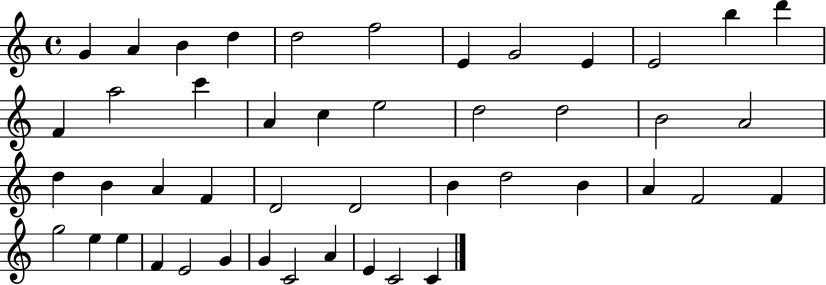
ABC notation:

X:1
T:
M:C
L:1/8
K:C
G2 A2 B2 d2 | d4 f4 | E2 G4 E2 | E4 b2 d'2 |
F2 a4 c'2 | A2 c2 e4 | d4 d4 | B4 A4 |
d2 B2 A2 F2 | D4 D4 | B2 d4 B2 | A2 F4 F2 |
g4 e2 e2 | F2 E4 G2 | G2 C4 A2 | E2 C4 C2 |]